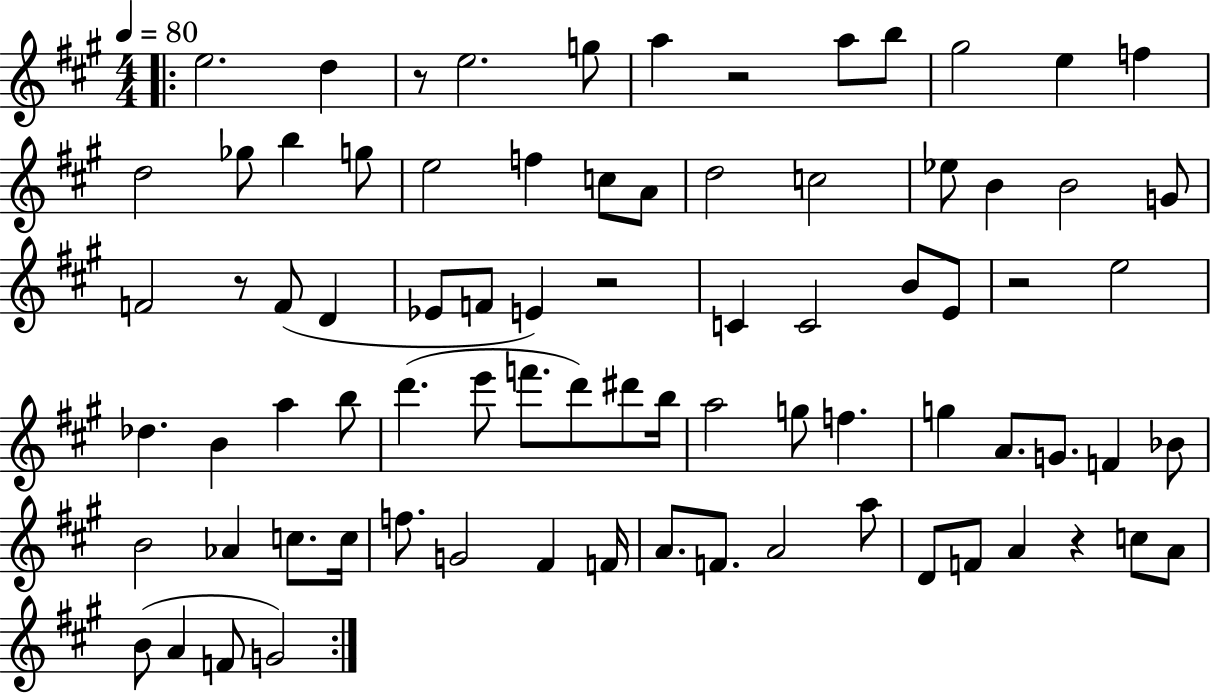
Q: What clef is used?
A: treble